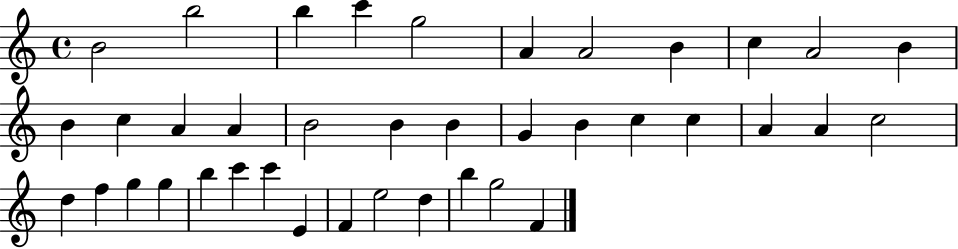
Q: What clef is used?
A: treble